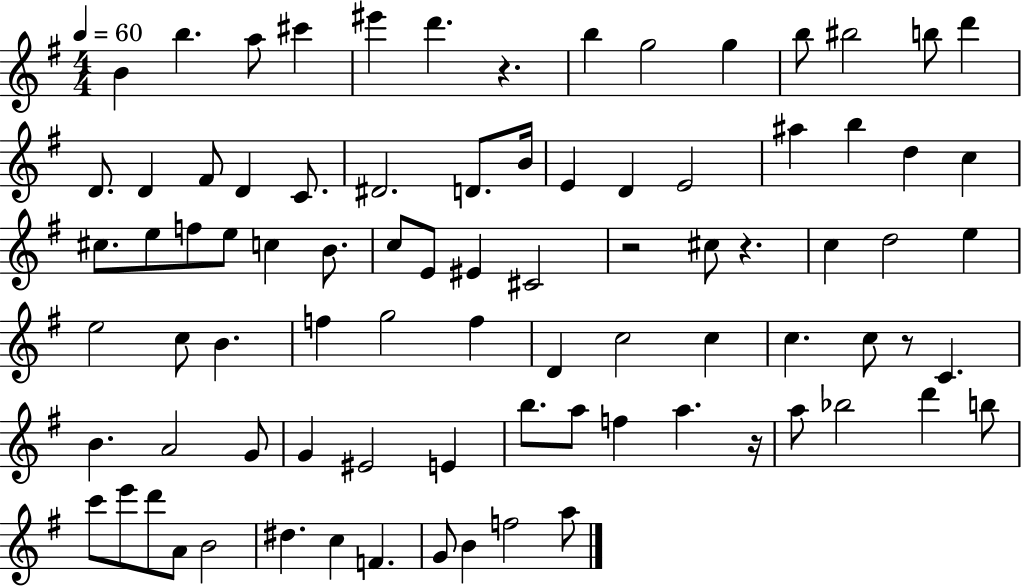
B4/q B5/q. A5/e C#6/q E#6/q D6/q. R/q. B5/q G5/h G5/q B5/e B#5/h B5/e D6/q D4/e. D4/q F#4/e D4/q C4/e. D#4/h. D4/e. B4/s E4/q D4/q E4/h A#5/q B5/q D5/q C5/q C#5/e. E5/e F5/e E5/e C5/q B4/e. C5/e E4/e E#4/q C#4/h R/h C#5/e R/q. C5/q D5/h E5/q E5/h C5/e B4/q. F5/q G5/h F5/q D4/q C5/h C5/q C5/q. C5/e R/e C4/q. B4/q. A4/h G4/e G4/q E#4/h E4/q B5/e. A5/e F5/q A5/q. R/s A5/e Bb5/h D6/q B5/e C6/e E6/e D6/e A4/e B4/h D#5/q. C5/q F4/q. G4/e B4/q F5/h A5/e